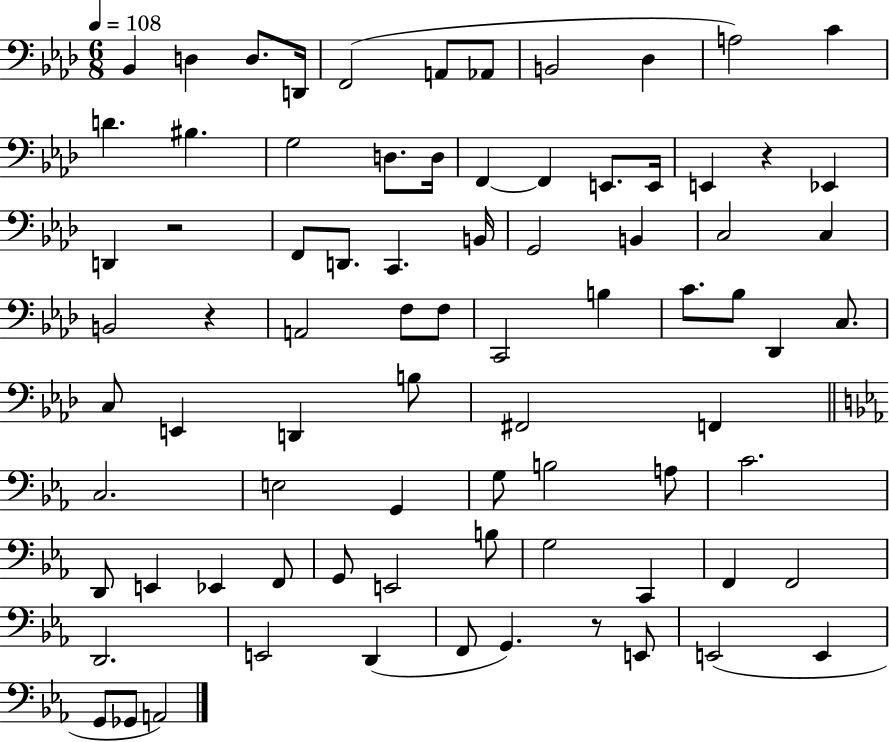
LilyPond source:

{
  \clef bass
  \numericTimeSignature
  \time 6/8
  \key aes \major
  \tempo 4 = 108
  bes,4 d4 d8. d,16 | f,2( a,8 aes,8 | b,2 des4 | a2) c'4 | \break d'4. bis4. | g2 d8. d16 | f,4~ f,4 e,8. e,16 | e,4 r4 ees,4 | \break d,4 r2 | f,8 d,8. c,4. b,16 | g,2 b,4 | c2 c4 | \break b,2 r4 | a,2 f8 f8 | c,2 b4 | c'8. bes8 des,4 c8. | \break c8 e,4 d,4 b8 | fis,2 f,4 | \bar "||" \break \key c \minor c2. | e2 g,4 | g8 b2 a8 | c'2. | \break d,8 e,4 ees,4 f,8 | g,8 e,2 b8 | g2 c,4 | f,4 f,2 | \break d,2. | e,2 d,4( | f,8 g,4.) r8 e,8 | e,2( e,4 | \break g,8 ges,8 a,2) | \bar "|."
}